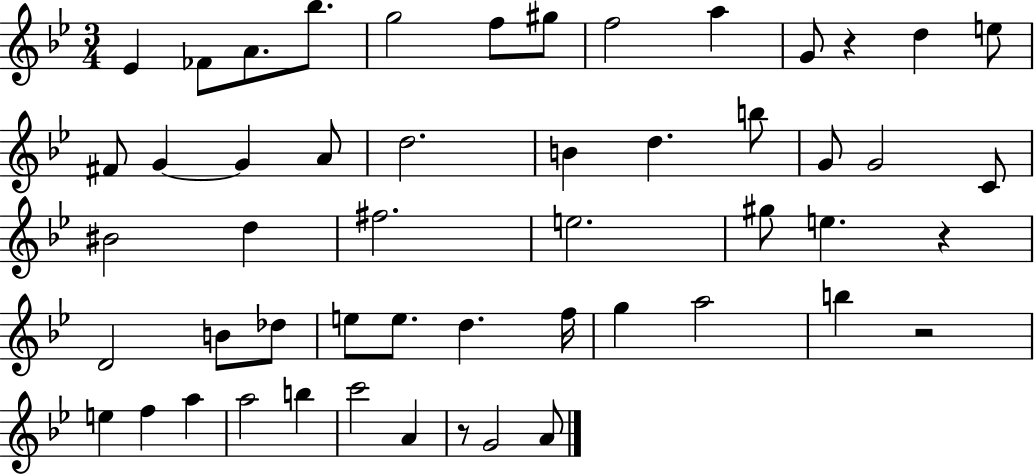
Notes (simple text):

Eb4/q Fb4/e A4/e. Bb5/e. G5/h F5/e G#5/e F5/h A5/q G4/e R/q D5/q E5/e F#4/e G4/q G4/q A4/e D5/h. B4/q D5/q. B5/e G4/e G4/h C4/e B#4/h D5/q F#5/h. E5/h. G#5/e E5/q. R/q D4/h B4/e Db5/e E5/e E5/e. D5/q. F5/s G5/q A5/h B5/q R/h E5/q F5/q A5/q A5/h B5/q C6/h A4/q R/e G4/h A4/e